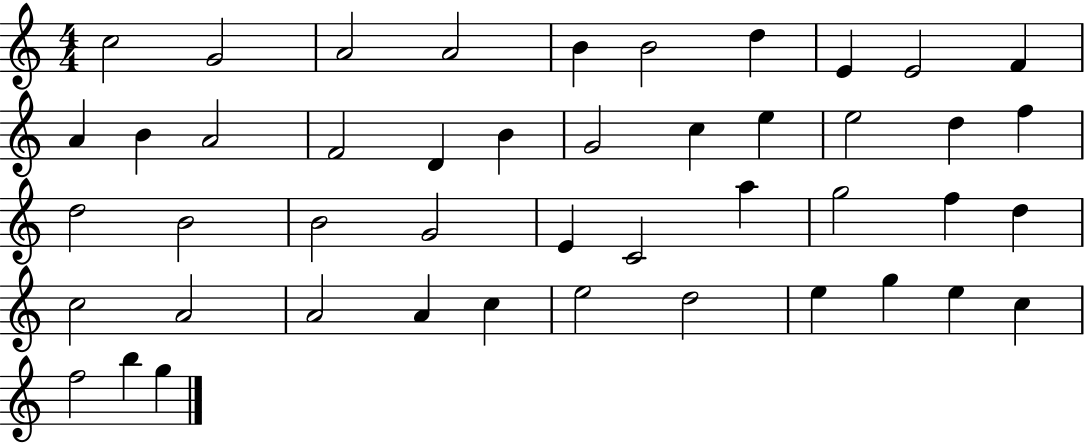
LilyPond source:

{
  \clef treble
  \numericTimeSignature
  \time 4/4
  \key c \major
  c''2 g'2 | a'2 a'2 | b'4 b'2 d''4 | e'4 e'2 f'4 | \break a'4 b'4 a'2 | f'2 d'4 b'4 | g'2 c''4 e''4 | e''2 d''4 f''4 | \break d''2 b'2 | b'2 g'2 | e'4 c'2 a''4 | g''2 f''4 d''4 | \break c''2 a'2 | a'2 a'4 c''4 | e''2 d''2 | e''4 g''4 e''4 c''4 | \break f''2 b''4 g''4 | \bar "|."
}